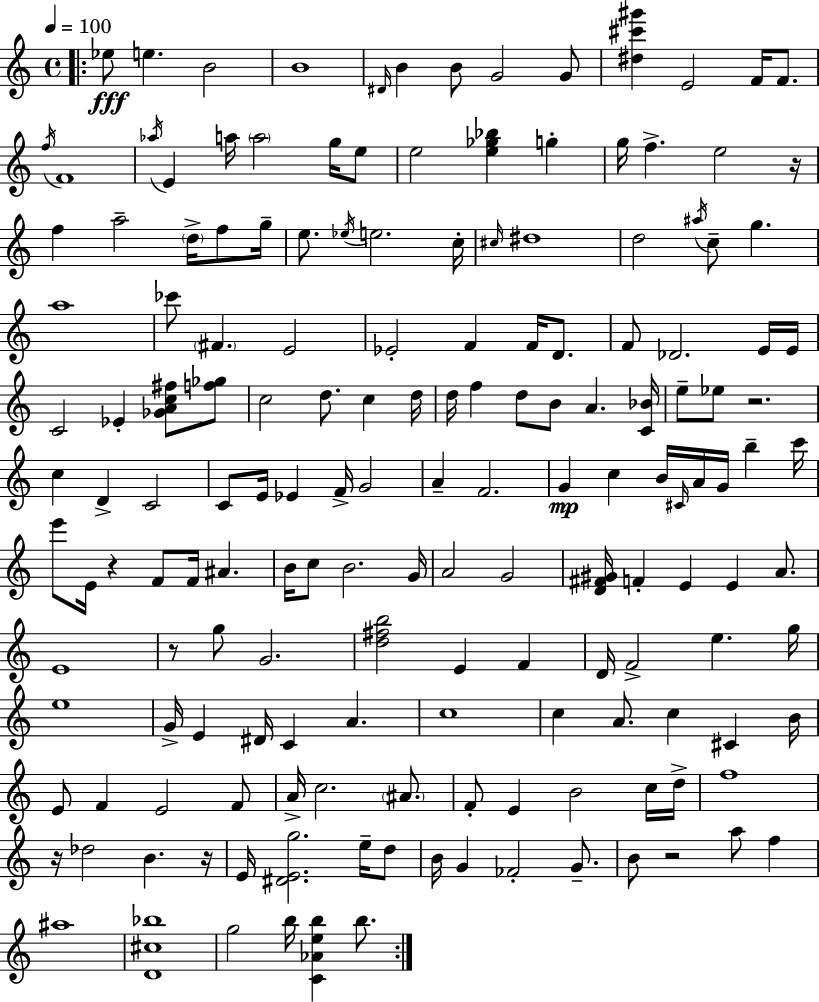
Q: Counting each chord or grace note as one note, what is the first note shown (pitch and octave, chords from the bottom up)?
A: Eb5